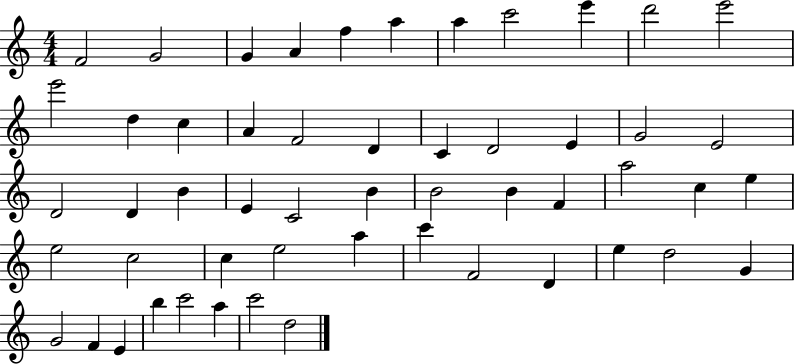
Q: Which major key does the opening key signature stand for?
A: C major